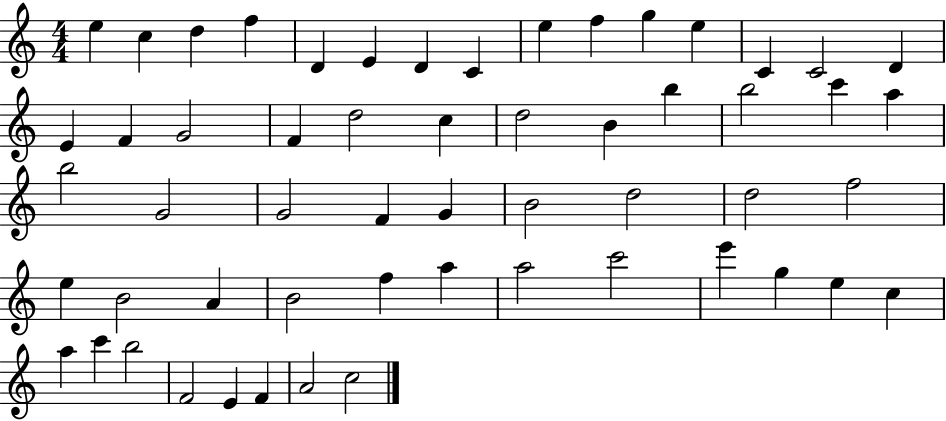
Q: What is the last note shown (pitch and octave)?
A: C5